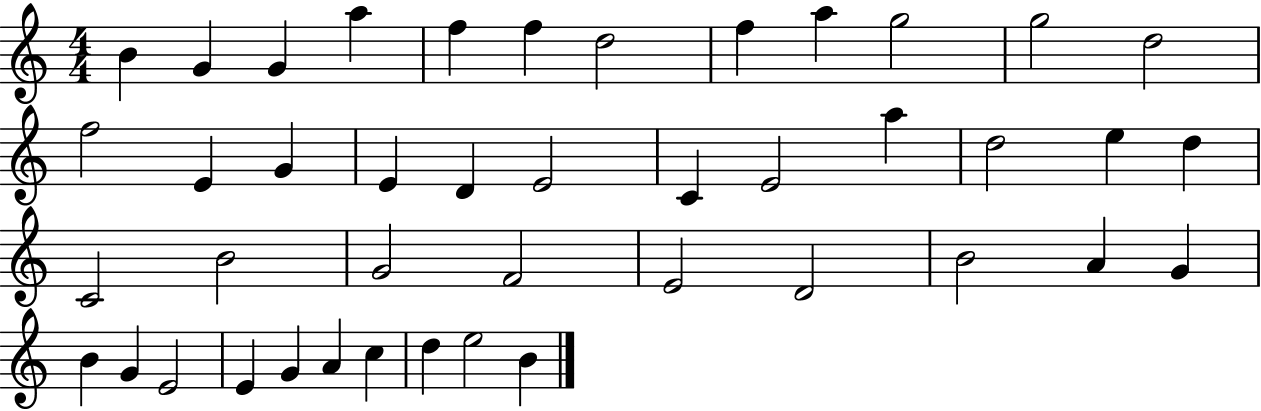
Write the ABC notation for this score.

X:1
T:
M:4/4
L:1/8
K:C
B2 G2 G2 a2 | f2 f2 d4 | f2 a2 g4 | g4 d4 |
f4 E2 G2 | E2 D2 E4 | C2 E4 a2 | d4 e2 d2 |
C4 B4 | G4 F4 | E4 D4 | B4 A2 G2 |
B2 G2 E4 | E2 G2 A2 c2 | d2 e4 B2 |]